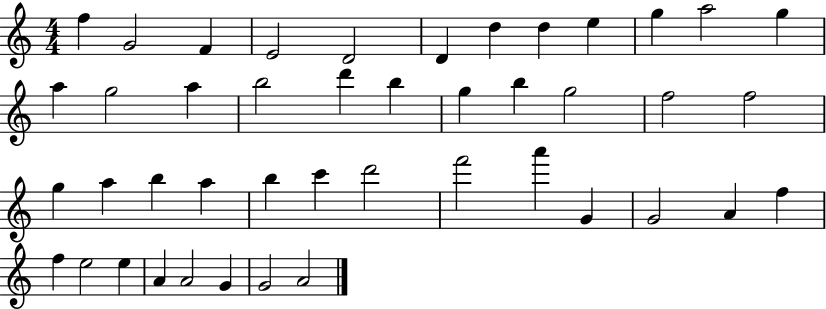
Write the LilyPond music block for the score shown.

{
  \clef treble
  \numericTimeSignature
  \time 4/4
  \key c \major
  f''4 g'2 f'4 | e'2 d'2 | d'4 d''4 d''4 e''4 | g''4 a''2 g''4 | \break a''4 g''2 a''4 | b''2 d'''4 b''4 | g''4 b''4 g''2 | f''2 f''2 | \break g''4 a''4 b''4 a''4 | b''4 c'''4 d'''2 | f'''2 a'''4 g'4 | g'2 a'4 f''4 | \break f''4 e''2 e''4 | a'4 a'2 g'4 | g'2 a'2 | \bar "|."
}